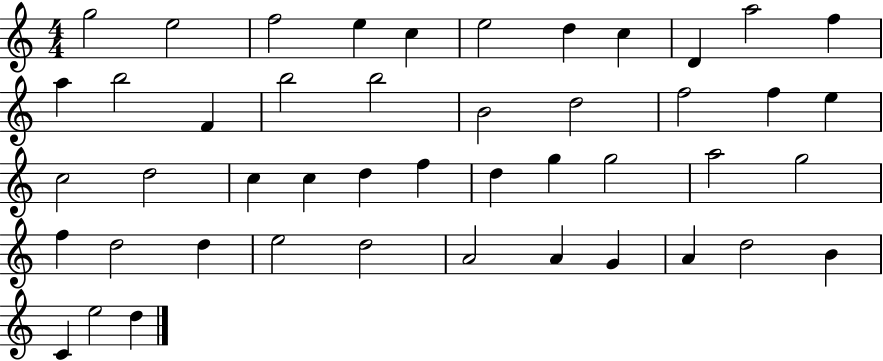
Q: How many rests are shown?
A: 0